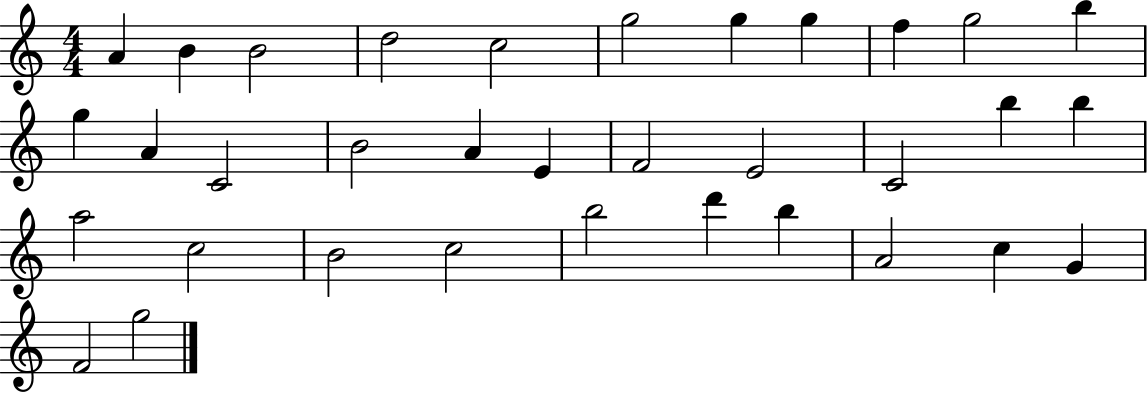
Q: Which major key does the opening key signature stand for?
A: C major